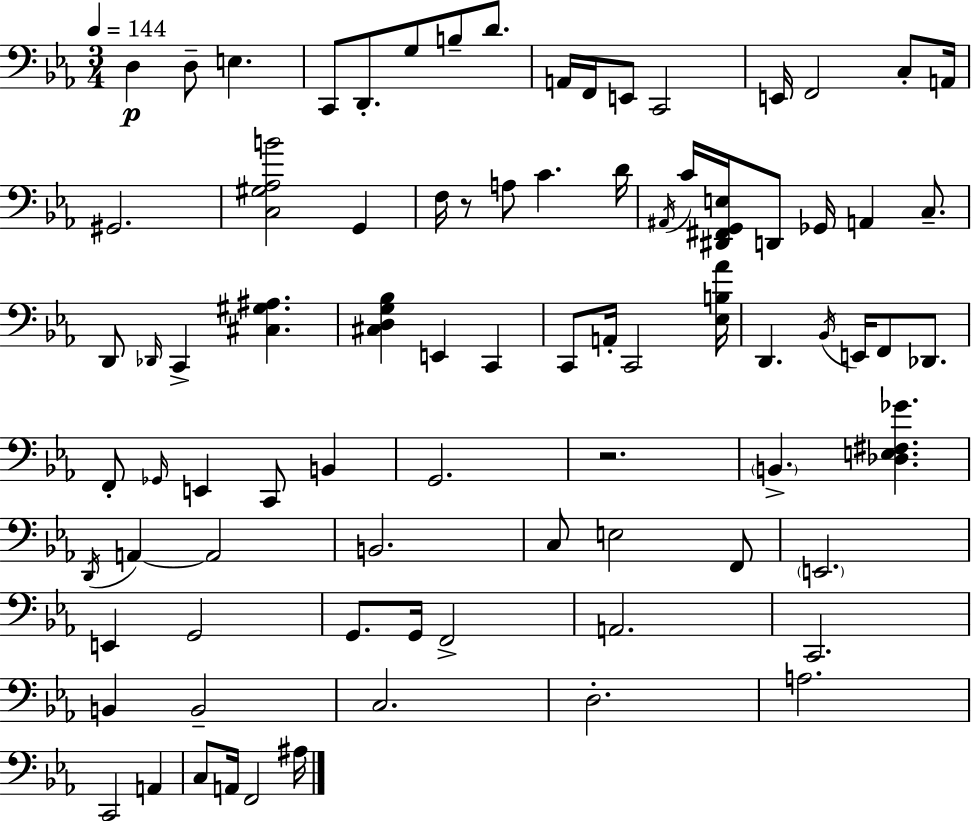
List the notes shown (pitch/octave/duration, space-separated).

D3/q D3/e E3/q. C2/e D2/e. G3/e B3/e D4/e. A2/s F2/s E2/e C2/h E2/s F2/h C3/e A2/s G#2/h. [C3,G#3,Ab3,B4]/h G2/q F3/s R/e A3/e C4/q. D4/s {A#2/s} C4/s [D#2,F#2,G2,E3]/s D2/e Gb2/s A2/q C3/e. D2/e {Db2/s} C2/q [C#3,G#3,A#3]/q. [C#3,D3,G3,Bb3]/q E2/q C2/q C2/e A2/s C2/h [Eb3,B3,Ab4]/s D2/q. {Bb2/s} E2/s F2/e Db2/e. F2/e {Gb2/s} E2/q C2/e B2/q G2/h. R/h. B2/q. [Db3,E3,F#3,Gb4]/q. {D2/s} A2/q A2/h B2/h. C3/e E3/h F2/e E2/h. E2/q G2/h G2/e. G2/s F2/h A2/h. C2/h. B2/q B2/h C3/h. D3/h. A3/h. C2/h A2/q C3/e A2/s F2/h A#3/s